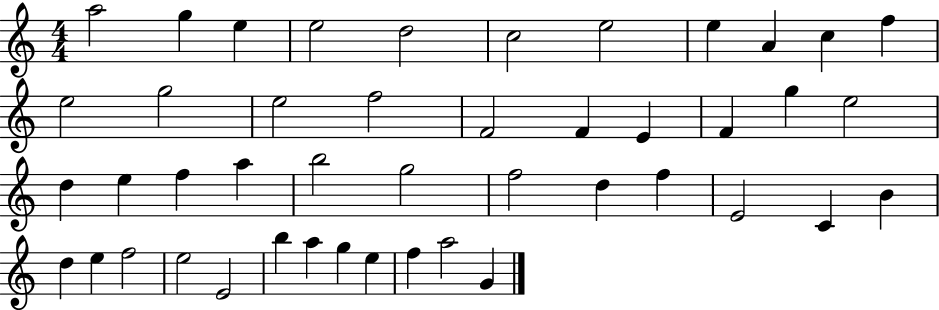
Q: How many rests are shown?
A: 0